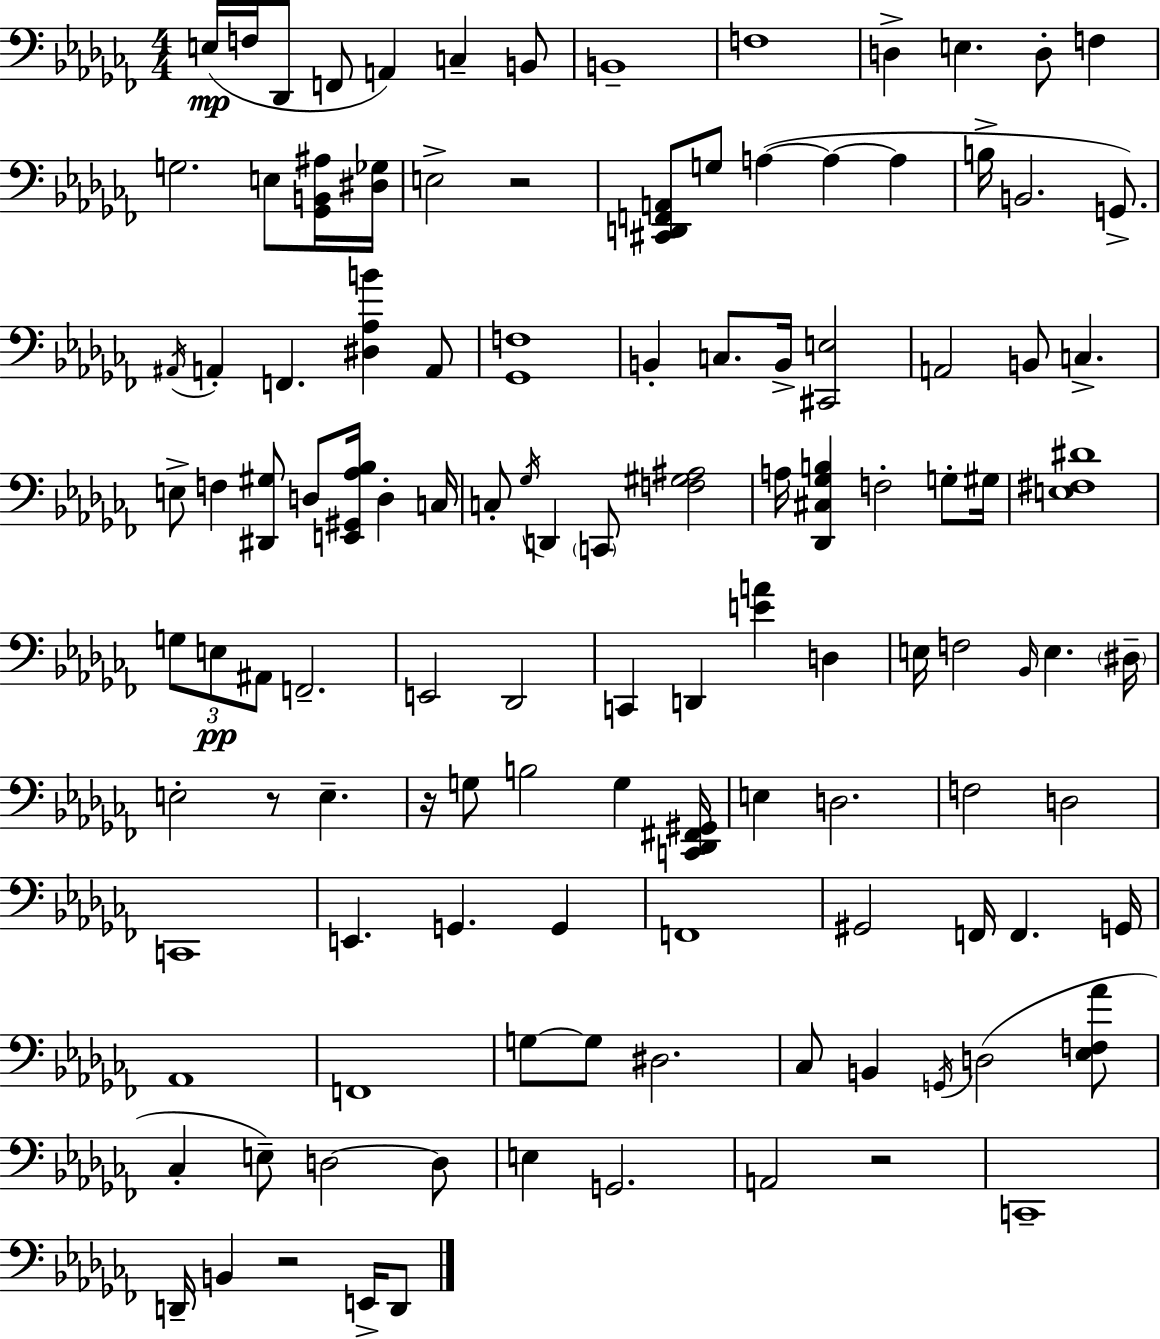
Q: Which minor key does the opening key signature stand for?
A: Ab minor